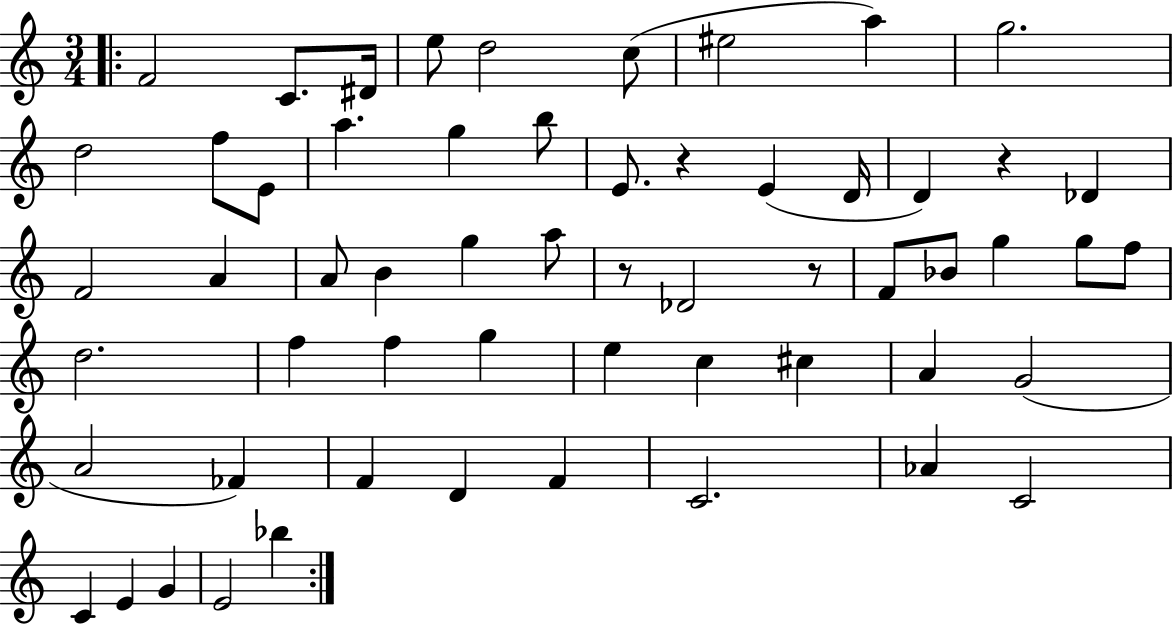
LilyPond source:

{
  \clef treble
  \numericTimeSignature
  \time 3/4
  \key c \major
  \repeat volta 2 { \bar ".|:" f'2 c'8. dis'16 | e''8 d''2 c''8( | eis''2 a''4) | g''2. | \break d''2 f''8 e'8 | a''4. g''4 b''8 | e'8. r4 e'4( d'16 | d'4) r4 des'4 | \break f'2 a'4 | a'8 b'4 g''4 a''8 | r8 des'2 r8 | f'8 bes'8 g''4 g''8 f''8 | \break d''2. | f''4 f''4 g''4 | e''4 c''4 cis''4 | a'4 g'2( | \break a'2 fes'4) | f'4 d'4 f'4 | c'2. | aes'4 c'2 | \break c'4 e'4 g'4 | e'2 bes''4 | }
}